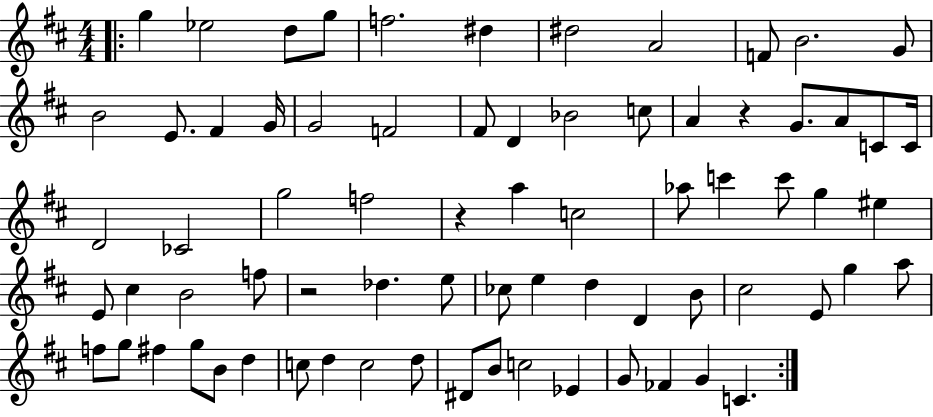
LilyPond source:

{
  \clef treble
  \numericTimeSignature
  \time 4/4
  \key d \major
  \repeat volta 2 { \bar ".|:" g''4 ees''2 d''8 g''8 | f''2. dis''4 | dis''2 a'2 | f'8 b'2. g'8 | \break b'2 e'8. fis'4 g'16 | g'2 f'2 | fis'8 d'4 bes'2 c''8 | a'4 r4 g'8. a'8 c'8 c'16 | \break d'2 ces'2 | g''2 f''2 | r4 a''4 c''2 | aes''8 c'''4 c'''8 g''4 eis''4 | \break e'8 cis''4 b'2 f''8 | r2 des''4. e''8 | ces''8 e''4 d''4 d'4 b'8 | cis''2 e'8 g''4 a''8 | \break f''8 g''8 fis''4 g''8 b'8 d''4 | c''8 d''4 c''2 d''8 | dis'8 b'8 c''2 ees'4 | g'8 fes'4 g'4 c'4. | \break }
}